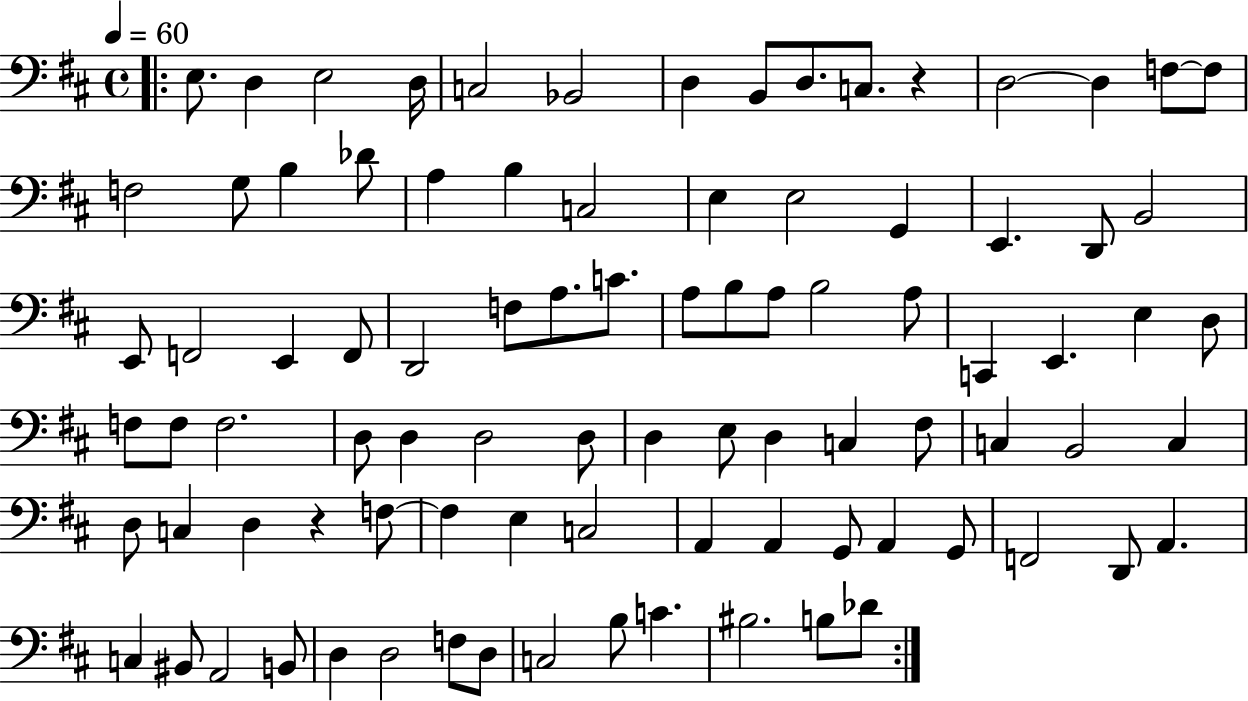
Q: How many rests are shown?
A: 2